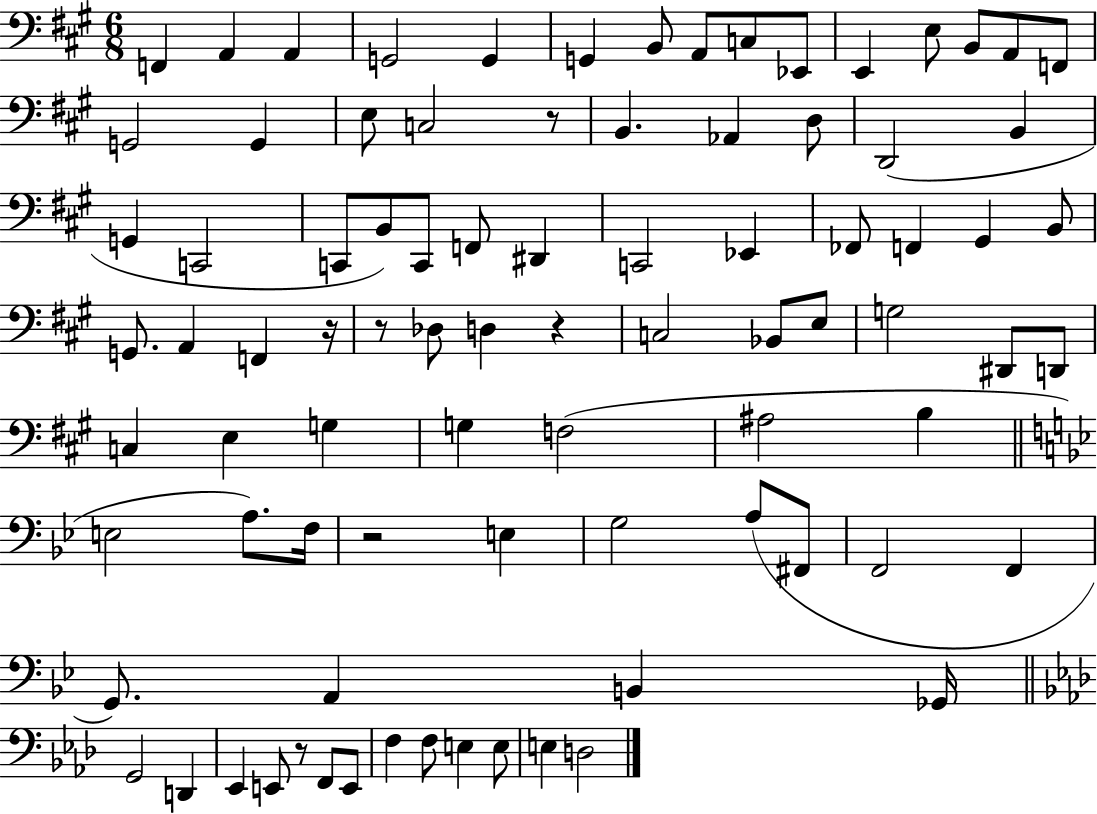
F2/q A2/q A2/q G2/h G2/q G2/q B2/e A2/e C3/e Eb2/e E2/q E3/e B2/e A2/e F2/e G2/h G2/q E3/e C3/h R/e B2/q. Ab2/q D3/e D2/h B2/q G2/q C2/h C2/e B2/e C2/e F2/e D#2/q C2/h Eb2/q Fb2/e F2/q G#2/q B2/e G2/e. A2/q F2/q R/s R/e Db3/e D3/q R/q C3/h Bb2/e E3/e G3/h D#2/e D2/e C3/q E3/q G3/q G3/q F3/h A#3/h B3/q E3/h A3/e. F3/s R/h E3/q G3/h A3/e F#2/e F2/h F2/q G2/e. A2/q B2/q Gb2/s G2/h D2/q Eb2/q E2/e R/e F2/e E2/e F3/q F3/e E3/q E3/e E3/q D3/h